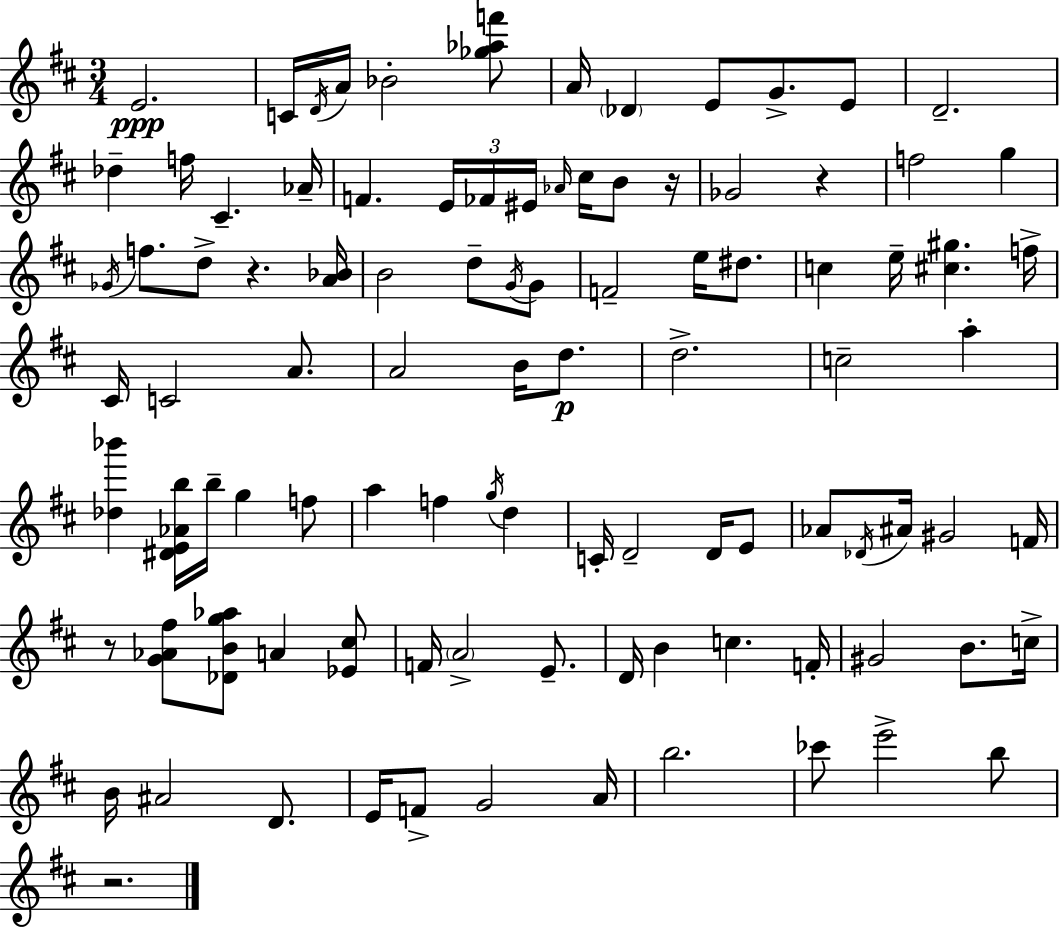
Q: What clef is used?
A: treble